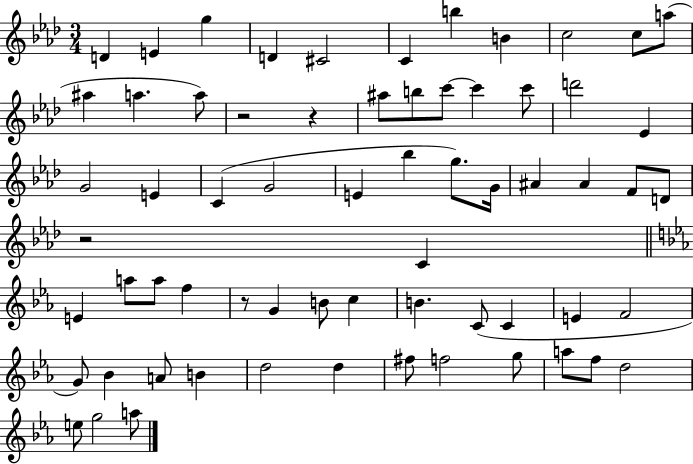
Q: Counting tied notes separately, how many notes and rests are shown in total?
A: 65